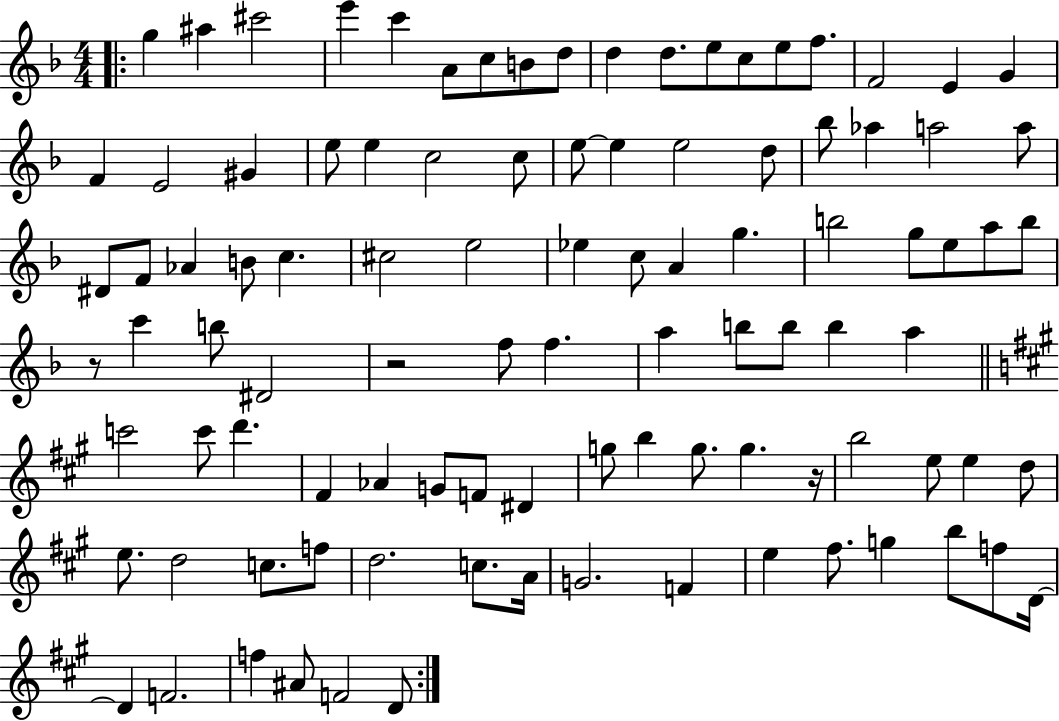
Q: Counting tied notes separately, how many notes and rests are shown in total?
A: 99